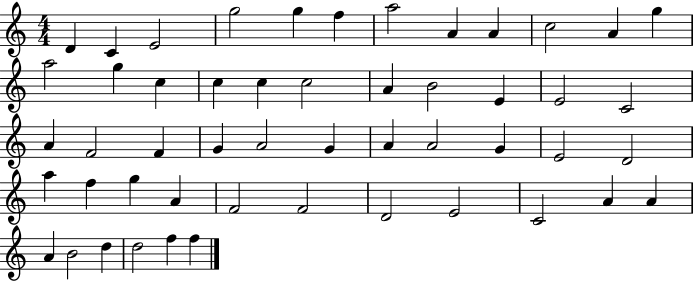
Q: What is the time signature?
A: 4/4